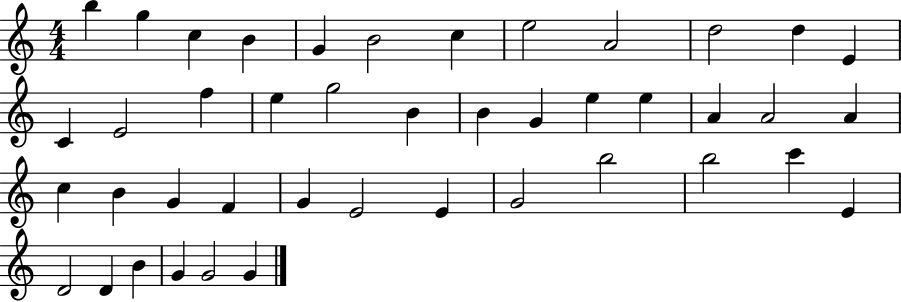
B5/q G5/q C5/q B4/q G4/q B4/h C5/q E5/h A4/h D5/h D5/q E4/q C4/q E4/h F5/q E5/q G5/h B4/q B4/q G4/q E5/q E5/q A4/q A4/h A4/q C5/q B4/q G4/q F4/q G4/q E4/h E4/q G4/h B5/h B5/h C6/q E4/q D4/h D4/q B4/q G4/q G4/h G4/q